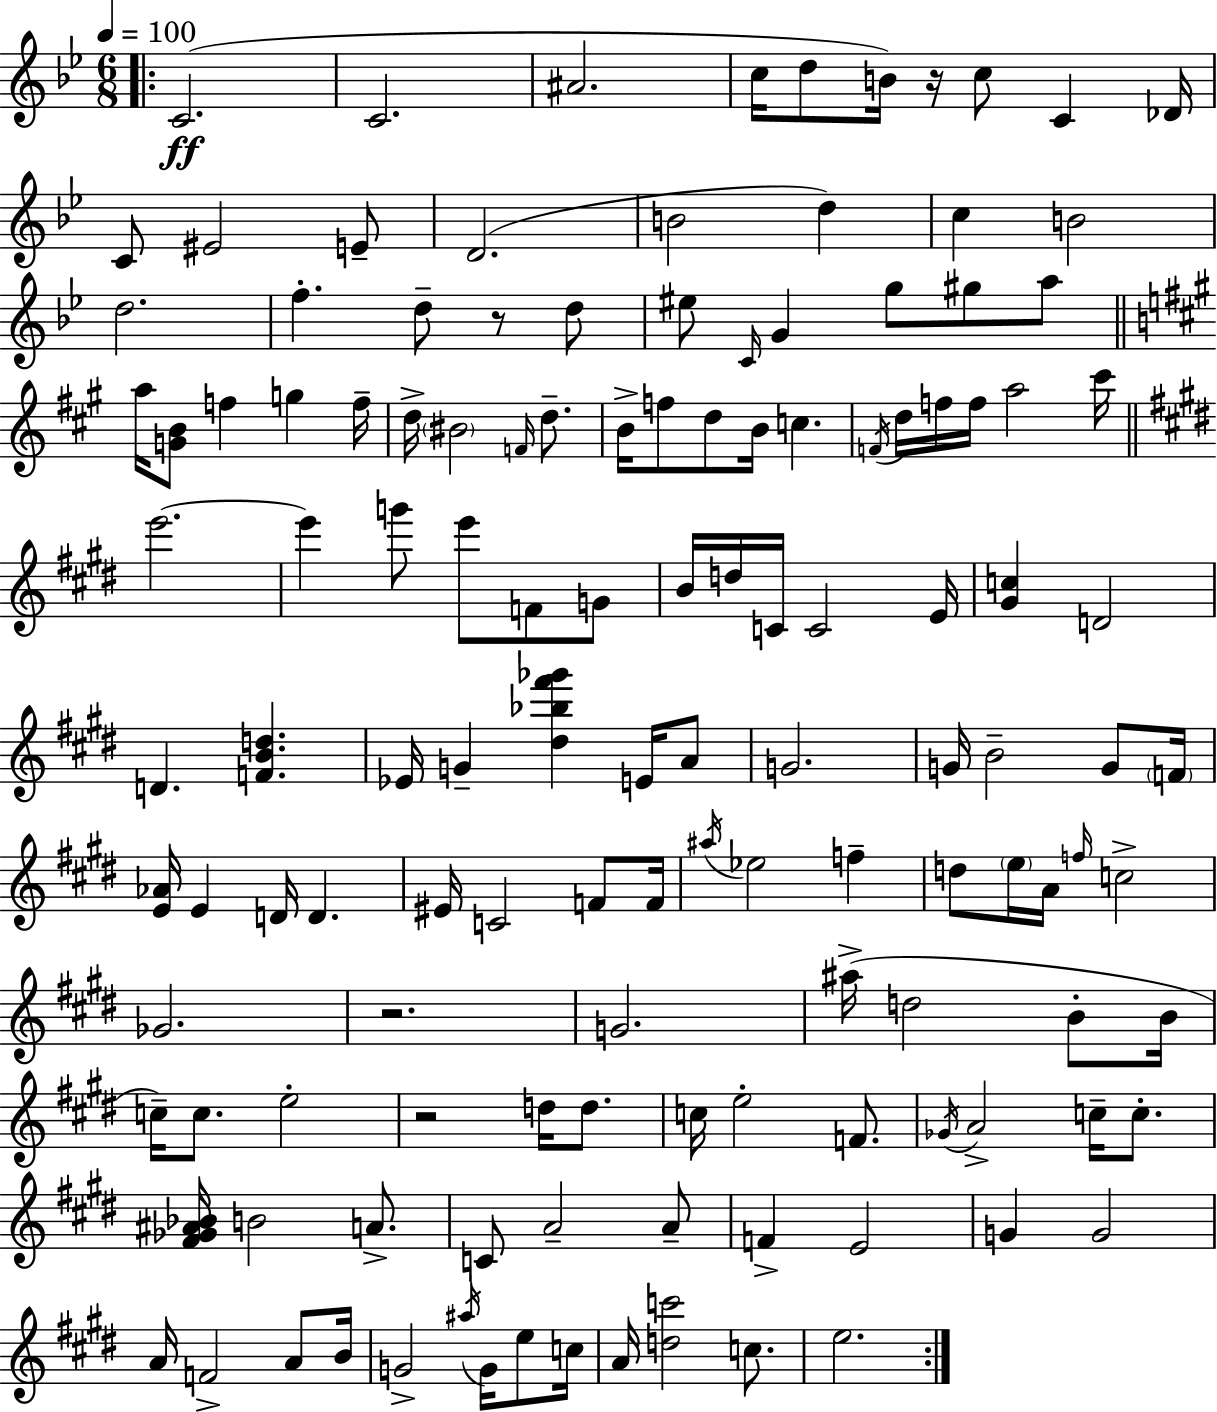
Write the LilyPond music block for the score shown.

{
  \clef treble
  \numericTimeSignature
  \time 6/8
  \key g \minor
  \tempo 4 = 100
  \repeat volta 2 { \bar ".|:" c'2.(\ff | c'2. | ais'2. | c''16 d''8 b'16) r16 c''8 c'4 des'16 | \break c'8 eis'2 e'8-- | d'2.( | b'2 d''4) | c''4 b'2 | \break d''2. | f''4.-. d''8-- r8 d''8 | eis''8 \grace { c'16 } g'4 g''8 gis''8 a''8 | \bar "||" \break \key a \major a''16 <g' b'>8 f''4 g''4 f''16-- | d''16-> \parenthesize bis'2 \grace { f'16 } d''8.-- | b'16-> f''8 d''8 b'16 c''4. | \acciaccatura { f'16 } d''16 f''16 f''16 a''2 cis'''16 | \break \bar "||" \break \key e \major e'''2.~ | e'''4 g'''8 e'''8 f'8 g'8 | b'16 d''16 c'16 c'2 e'16 | <gis' c''>4 d'2 | \break d'4. <f' b' d''>4. | ees'16 g'4-- <dis'' bes'' fis''' ges'''>4 e'16 a'8 | g'2. | g'16 b'2-- g'8 \parenthesize f'16 | \break <e' aes'>16 e'4 d'16 d'4. | eis'16 c'2 f'8 f'16 | \acciaccatura { ais''16 } ees''2 f''4-- | d''8 \parenthesize e''16 a'16 \grace { f''16 } c''2-> | \break ges'2. | r2. | g'2. | ais''16->( d''2 b'8-. b'16 | \break c''16--) c''8. e''2-. | r2 d''16 d''8. | c''16 e''2-. f'8. | \acciaccatura { ges'16 } a'2-> c''16-- c''8.-. | \break <fis' ges' ais' bes'>16 b'2 a'8.-> | c'8 a'2-- a'8-- | f'4-> e'2 | g'4 g'2 | \break a'16 f'2-> a'8 b'16 | g'2-> \acciaccatura { ais''16 } g'16 e''8 c''16 | a'16 <d'' c'''>2 c''8. | e''2. | \break }
}